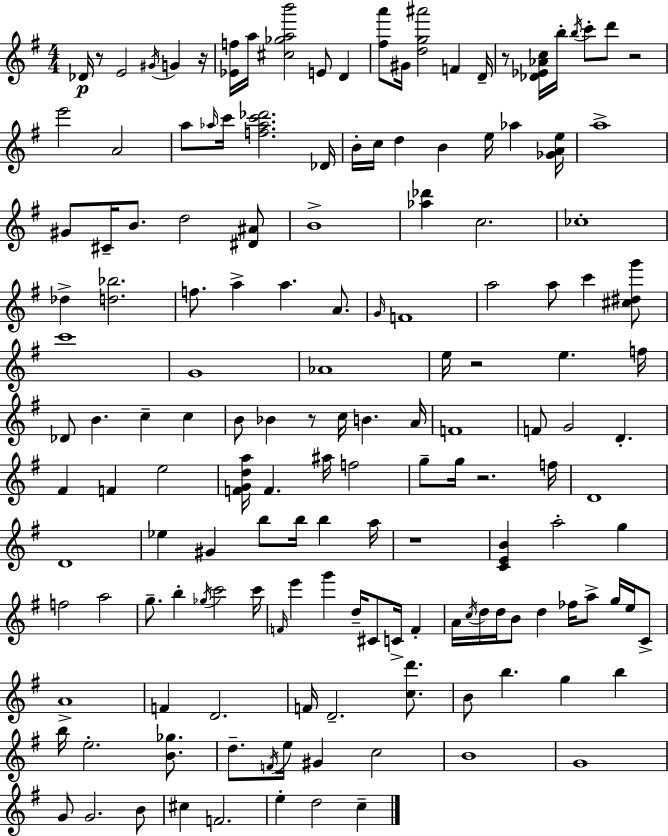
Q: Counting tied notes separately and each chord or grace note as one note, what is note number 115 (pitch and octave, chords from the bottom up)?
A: D5